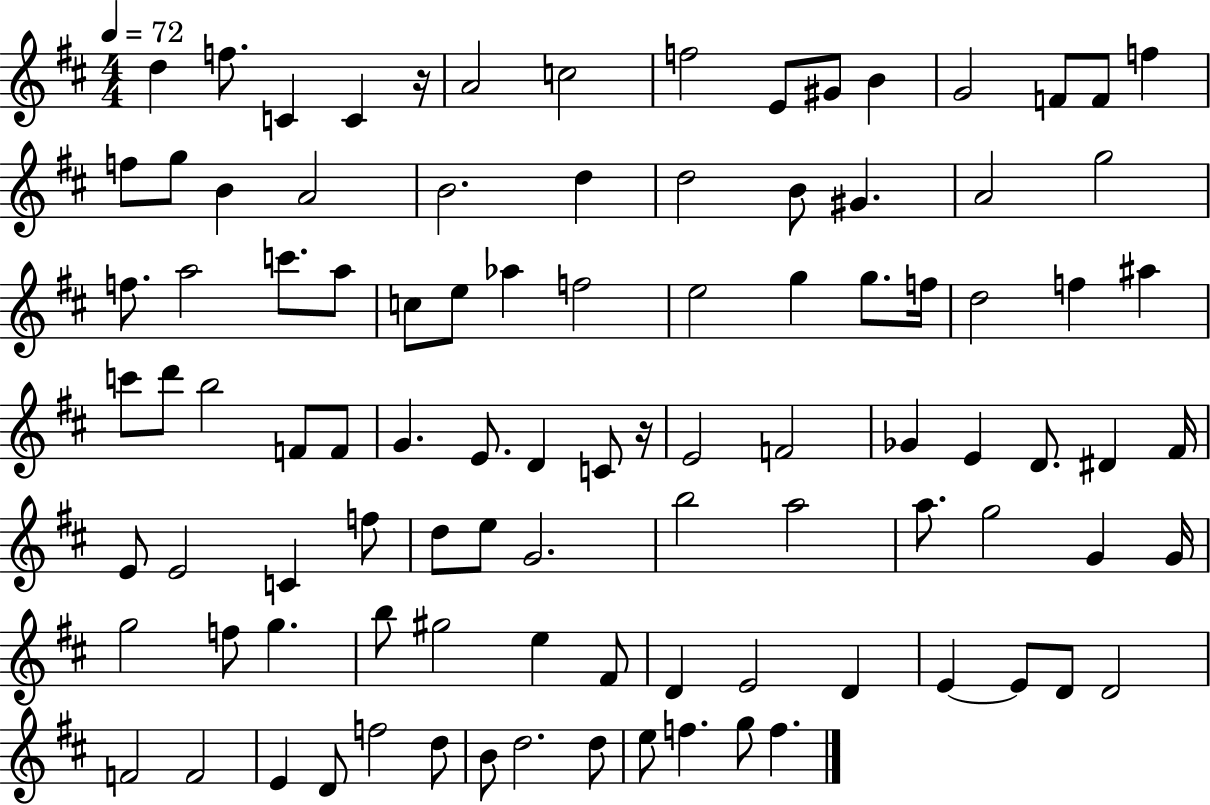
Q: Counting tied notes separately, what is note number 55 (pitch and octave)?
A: D#4